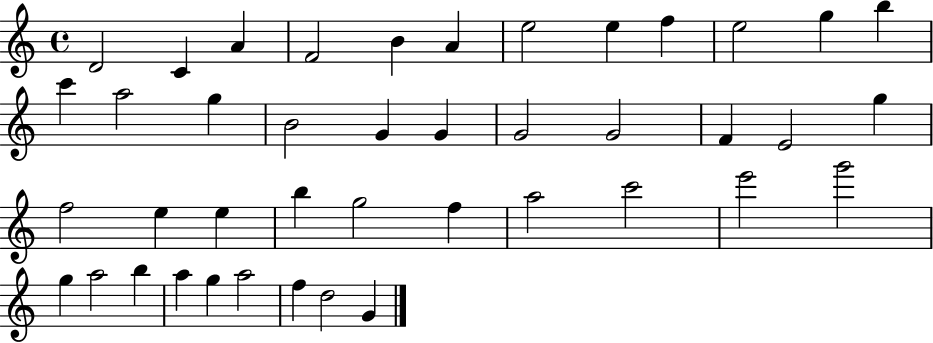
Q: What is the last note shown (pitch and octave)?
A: G4